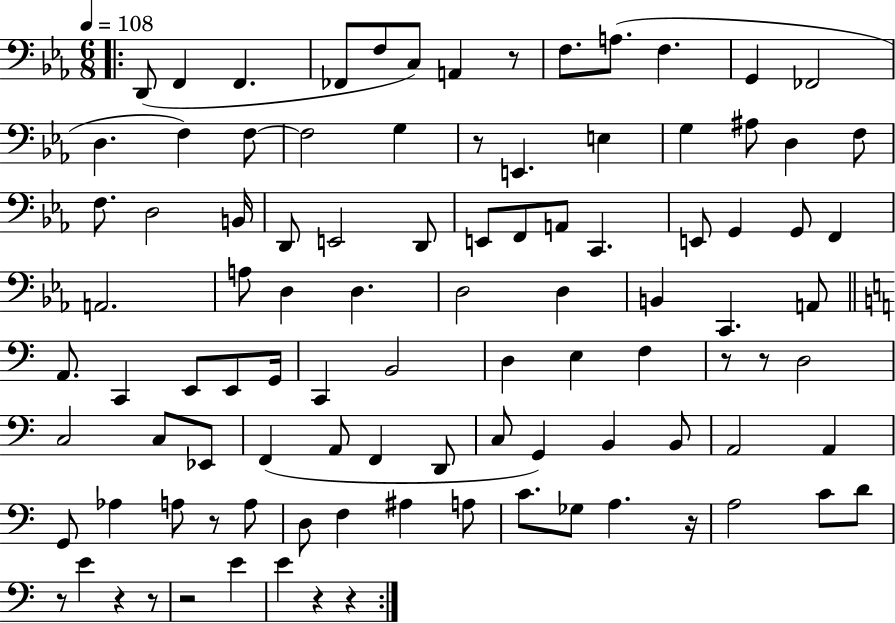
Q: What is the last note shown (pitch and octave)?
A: E4